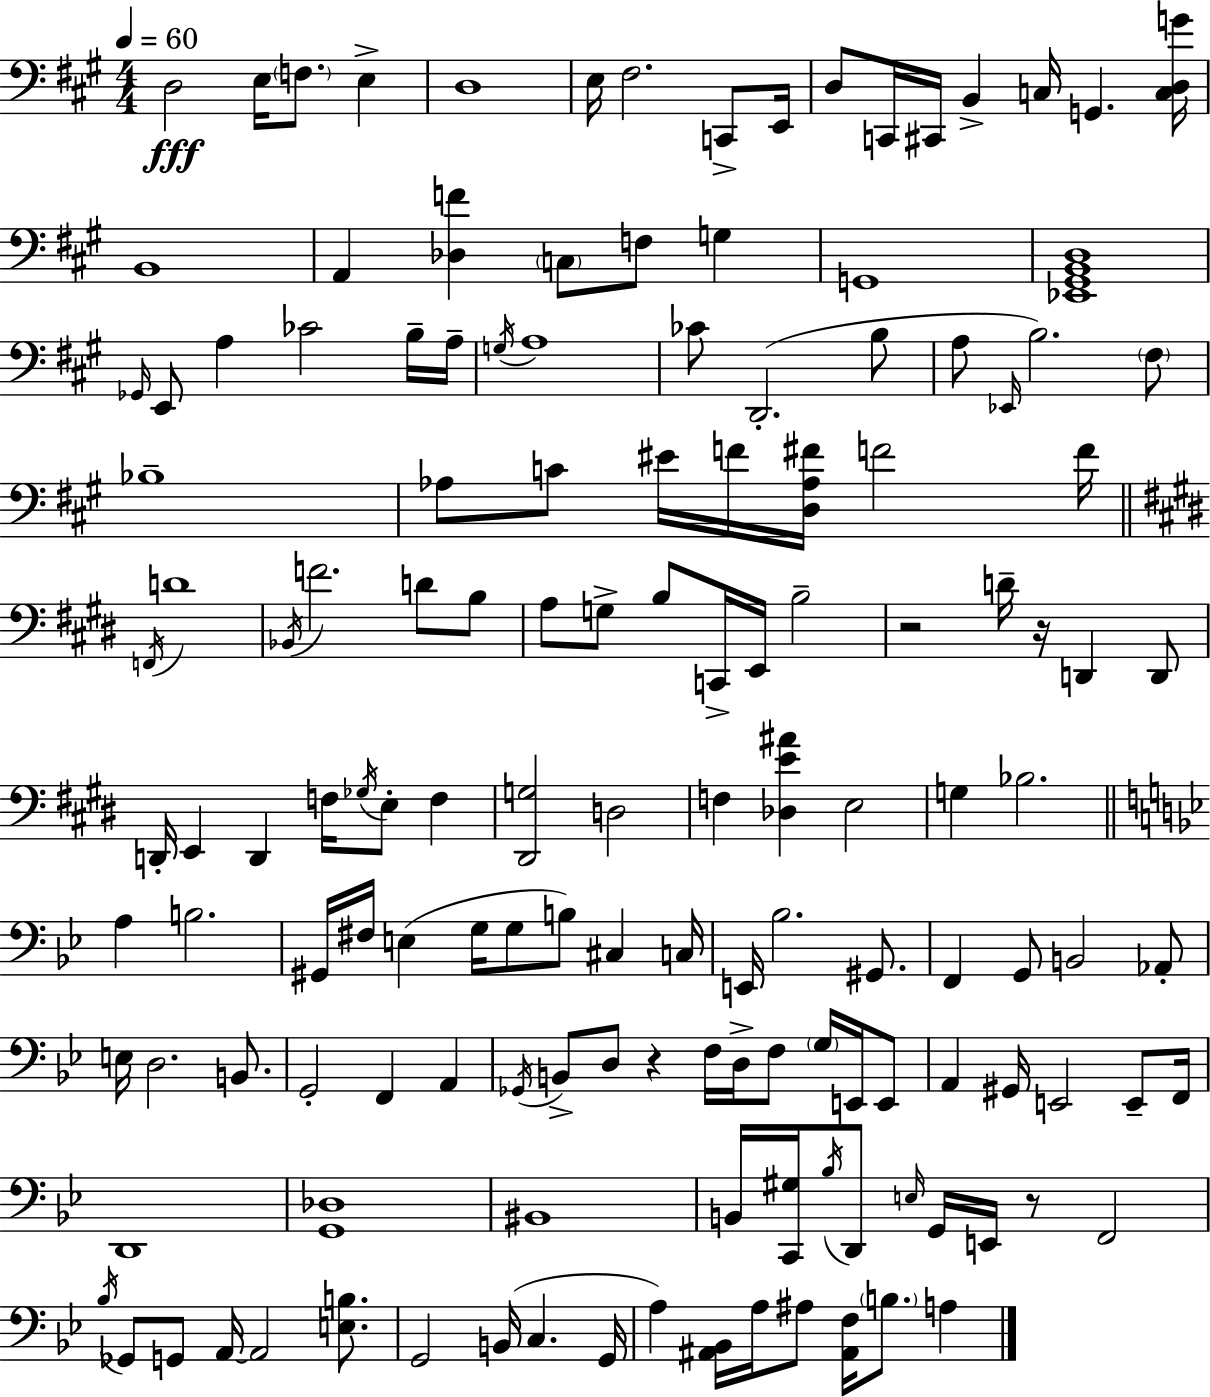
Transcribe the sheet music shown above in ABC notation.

X:1
T:
M:4/4
L:1/8
Q:1/4=60
K:A clef=bass
!fff!D,4 E,/2 =F,3/2 !accent!E,2 | D,8 | E,/2 F,6 !accent!=C,, E,,/2 | D, =C,,/2 ^C,,/2 !accent!B,,2 =C,/2 =G,,3 [=C,D,=G]/2 |
B,,8 | A,,2 [_D,=F]2 =C, =F, =G,2 | =G,,8 | [_E,,G,,B,,D,]8 |
{_G,,/2} E,, A,2 _C4 !tenuto!B,/2 !tenuto!A,/2 | {/=G,/2} A,8 | _C (.D,,6 B, | A, {_E,,/2} B,6) F, |
!tenuto!_B,8 | _A, =C ^E/2 =F/2 [D,_A,^F]/2 =F4 =F/2 ||
K:E clef=bass
{/=F,,/2} =D8 | {/_B,,/2} =F6 =D =B, | A, !accent!=G, B, !accent!=C,,/2 E,,/2 !tenuto!B,4 | z4 !tenuto!=D/2 z/2 =D,,2 =D,, |
.=D,,/2 E,,2 =D,,2 =F,/2 {/_G,/2} .E, =F,2 | [D,,=G,]4 =D,4 | =F,2 [_D,E^A]2 E,4 | =G,2 _B,6 ||
K:Bb clef=bass
A,2 =B,6 | ^G,,/2 ^F,/2 (=E,2 =G,/2 =G, =B,) ^C,2 =C,/2 | =E,,/2 B,6 ^G,,3/2 | F,,2 G,, =B,,4 ._A,, |
=E,/2 D,6 =B,,3/2 | .G,,4 F,,2 A,,2 | {/_G,,/2} !accent!=B,, D, z2 F,/2 !accent!D,/2 F, =G,/2 =E,,/2 =E,, | A,,2 ^G,,/2 =E,,4 !tenuto!=E,, F,,/2 |
D,,8 | [G,,_D,]8 | ^B,,8 | =B,,/2 [C,,^G,]/2 {/_B,/2} D,, {=E,/2} =G,,/2 =E,,/2 z F,,4 |
{/B,/2} _G,, =G,, A,,/2- A,,4 [=E,=B,]3/2 | G,,4 (=B,,/2 C,3 G,,/2 | A,2) [^A,,B,,]/2 =A,/2 ^A, [^A,,F,]/2 =B,3/2 =A,2 |]